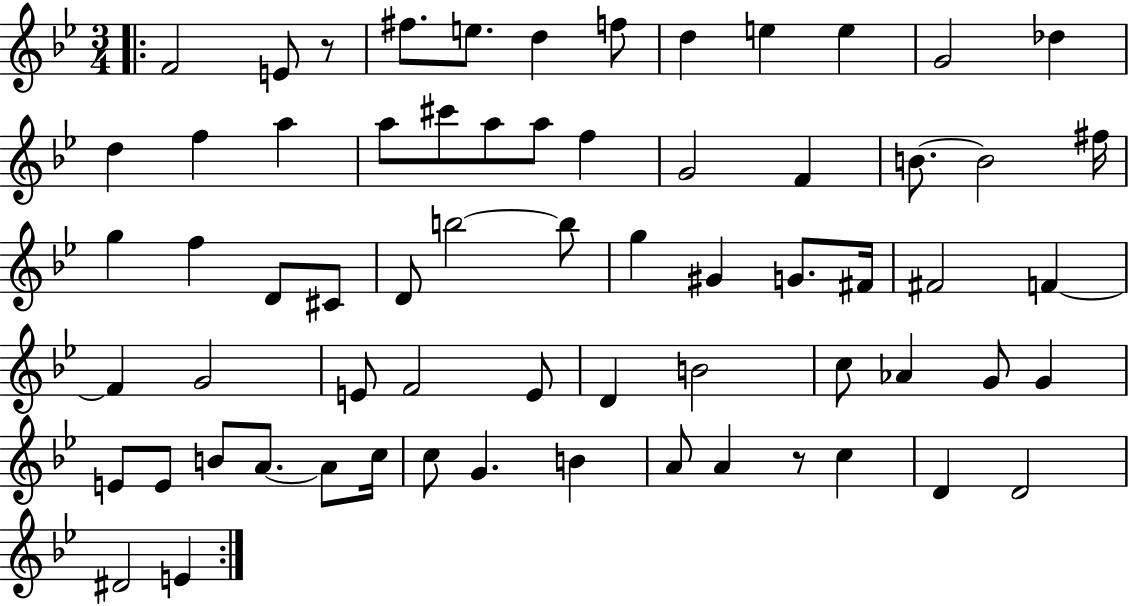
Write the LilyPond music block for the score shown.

{
  \clef treble
  \numericTimeSignature
  \time 3/4
  \key bes \major
  \repeat volta 2 { \bar ".|:" f'2 e'8 r8 | fis''8. e''8. d''4 f''8 | d''4 e''4 e''4 | g'2 des''4 | \break d''4 f''4 a''4 | a''8 cis'''8 a''8 a''8 f''4 | g'2 f'4 | b'8.~ b'2 fis''16 | \break g''4 f''4 d'8 cis'8 | d'8 b''2~ b''8 | g''4 gis'4 g'8. fis'16 | fis'2 f'4~ | \break f'4 g'2 | e'8 f'2 e'8 | d'4 b'2 | c''8 aes'4 g'8 g'4 | \break e'8 e'8 b'8 a'8.~ a'8 c''16 | c''8 g'4. b'4 | a'8 a'4 r8 c''4 | d'4 d'2 | \break dis'2 e'4 | }
}